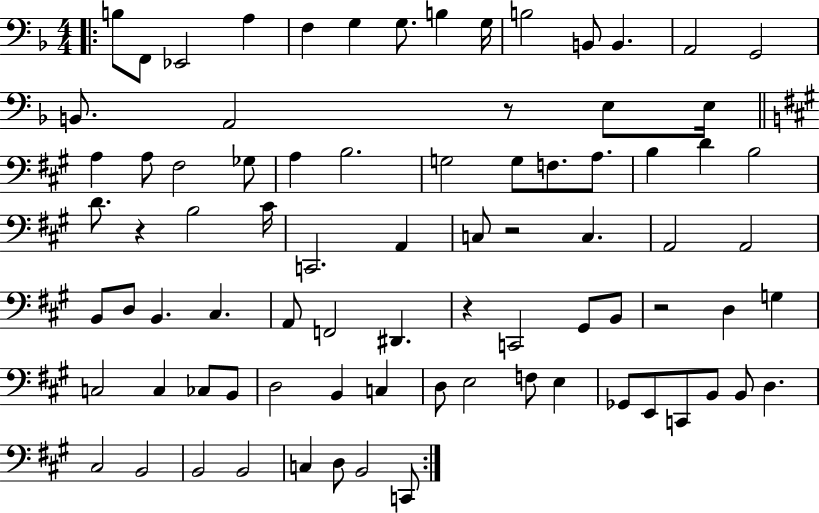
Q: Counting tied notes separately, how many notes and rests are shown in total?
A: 82